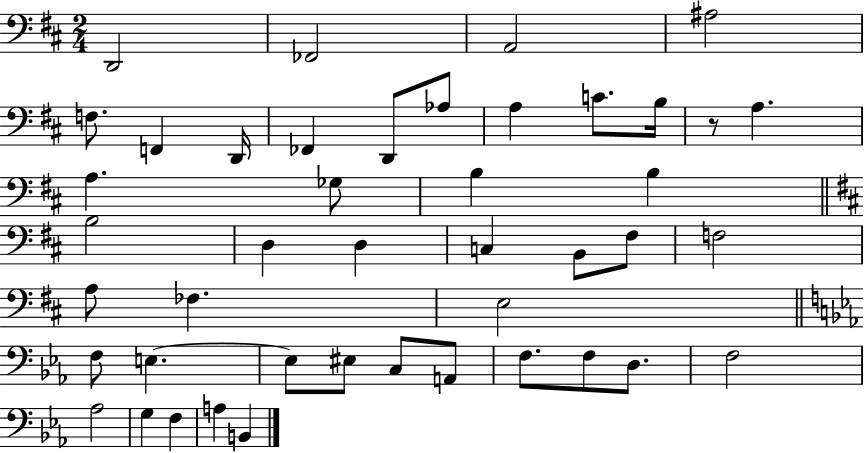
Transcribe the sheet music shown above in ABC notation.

X:1
T:
M:2/4
L:1/8
K:D clef=bass
D,,4 | _F,,4 | A,,4 | ^A,4 |
=F,3/2 =F,,2 D,,/2 | _F,,2 D,, _A, | A,2 =C3/2 B,/2 | z A,3 |
A,3 _G, | B,2 B,2 ||
K:D clef=bass
B,4 | D,2 D,2 | =C,2 B,, F, | =F,4 |
A, _F,3 | E,4 ||
K:Eb clef=bass
F, =E,3- | =E, ^E, C, =A,, | F,3/2 F, D,3/2 | F,4 |
A,4 | G,2 F,2 | =A,2 =B,,2 |]